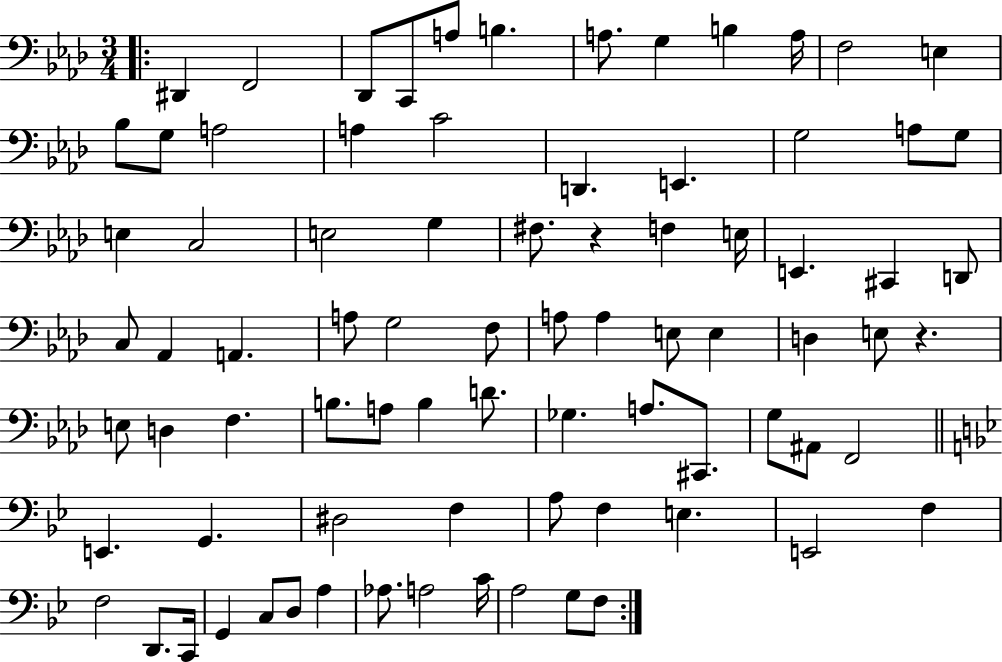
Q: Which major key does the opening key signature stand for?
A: Ab major